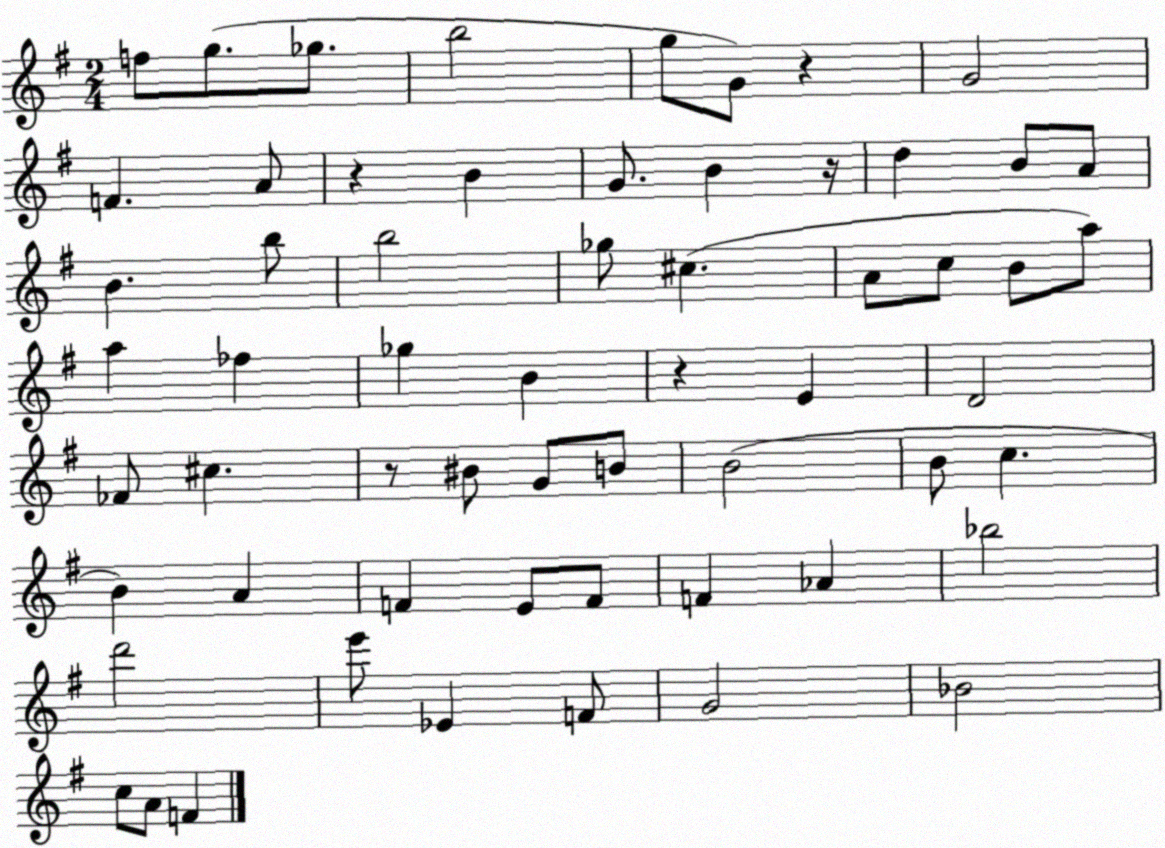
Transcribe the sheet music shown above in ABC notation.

X:1
T:
M:2/4
L:1/8
K:G
=f (g3/2 _g3/2 | b4 | g G) z2 | G4 |
=F3 A | z2 B2 | G3/2 B2 z/2 | d2 B A |
B3 b | b4 | _g (^c3 | A c B a) |
a2 _f2 | _g2 B2 | z2 E2 | D4 |
_F ^c3 | z ^B G =B | (B4 | B c3 |
B2) A2 | =F2 E =F | =F2 _A2 | _b4 |
d'4 | e' _E2 =F | G4 | _B4 |
c A =F2 |]